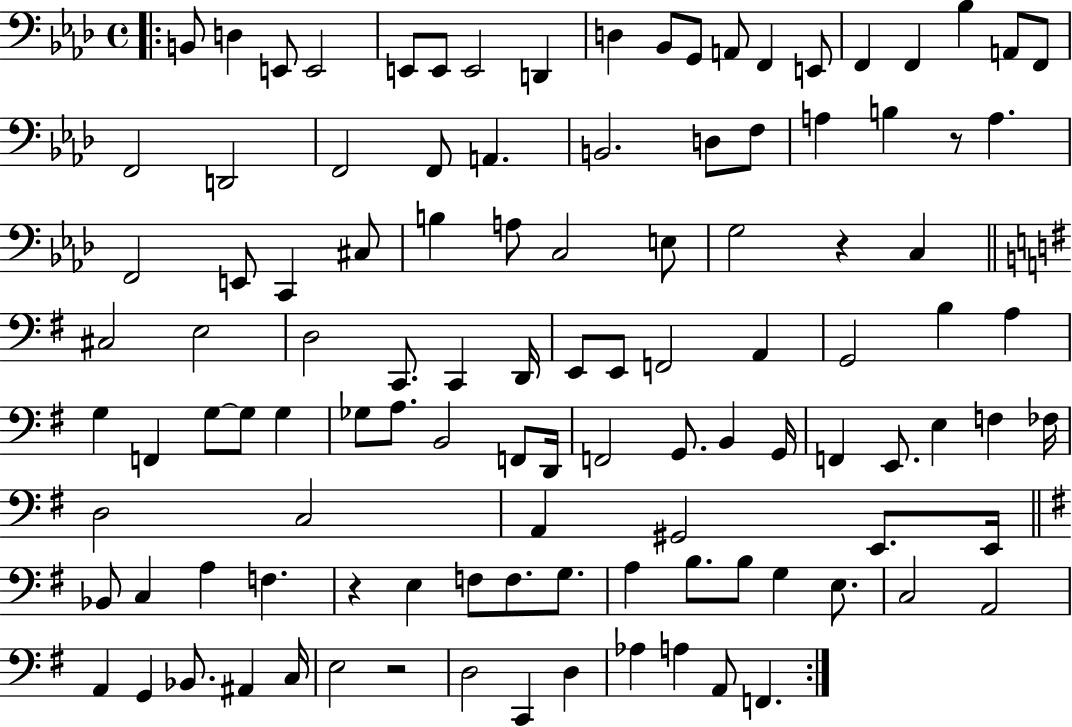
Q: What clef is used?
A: bass